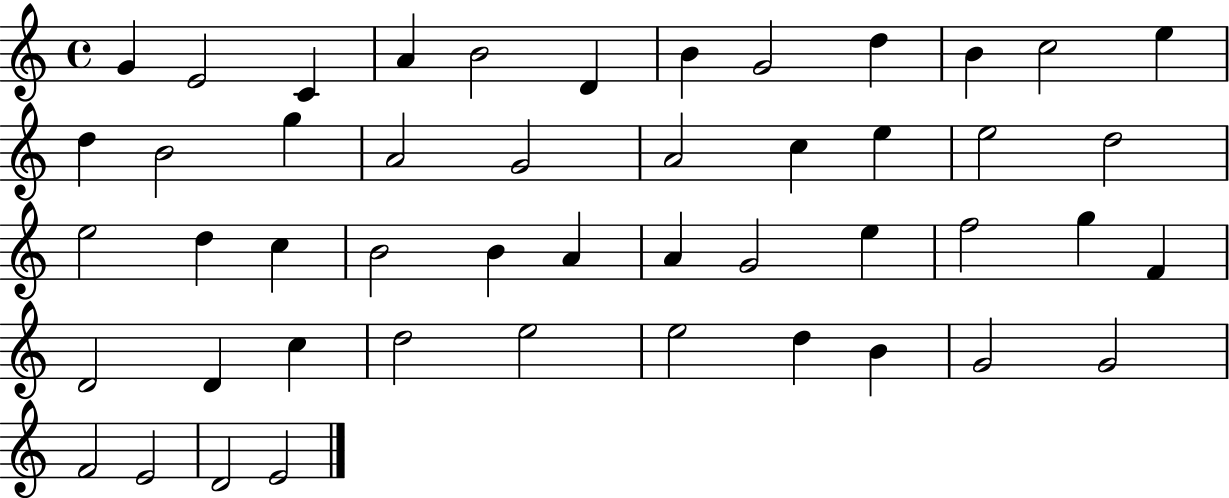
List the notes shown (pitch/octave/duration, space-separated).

G4/q E4/h C4/q A4/q B4/h D4/q B4/q G4/h D5/q B4/q C5/h E5/q D5/q B4/h G5/q A4/h G4/h A4/h C5/q E5/q E5/h D5/h E5/h D5/q C5/q B4/h B4/q A4/q A4/q G4/h E5/q F5/h G5/q F4/q D4/h D4/q C5/q D5/h E5/h E5/h D5/q B4/q G4/h G4/h F4/h E4/h D4/h E4/h